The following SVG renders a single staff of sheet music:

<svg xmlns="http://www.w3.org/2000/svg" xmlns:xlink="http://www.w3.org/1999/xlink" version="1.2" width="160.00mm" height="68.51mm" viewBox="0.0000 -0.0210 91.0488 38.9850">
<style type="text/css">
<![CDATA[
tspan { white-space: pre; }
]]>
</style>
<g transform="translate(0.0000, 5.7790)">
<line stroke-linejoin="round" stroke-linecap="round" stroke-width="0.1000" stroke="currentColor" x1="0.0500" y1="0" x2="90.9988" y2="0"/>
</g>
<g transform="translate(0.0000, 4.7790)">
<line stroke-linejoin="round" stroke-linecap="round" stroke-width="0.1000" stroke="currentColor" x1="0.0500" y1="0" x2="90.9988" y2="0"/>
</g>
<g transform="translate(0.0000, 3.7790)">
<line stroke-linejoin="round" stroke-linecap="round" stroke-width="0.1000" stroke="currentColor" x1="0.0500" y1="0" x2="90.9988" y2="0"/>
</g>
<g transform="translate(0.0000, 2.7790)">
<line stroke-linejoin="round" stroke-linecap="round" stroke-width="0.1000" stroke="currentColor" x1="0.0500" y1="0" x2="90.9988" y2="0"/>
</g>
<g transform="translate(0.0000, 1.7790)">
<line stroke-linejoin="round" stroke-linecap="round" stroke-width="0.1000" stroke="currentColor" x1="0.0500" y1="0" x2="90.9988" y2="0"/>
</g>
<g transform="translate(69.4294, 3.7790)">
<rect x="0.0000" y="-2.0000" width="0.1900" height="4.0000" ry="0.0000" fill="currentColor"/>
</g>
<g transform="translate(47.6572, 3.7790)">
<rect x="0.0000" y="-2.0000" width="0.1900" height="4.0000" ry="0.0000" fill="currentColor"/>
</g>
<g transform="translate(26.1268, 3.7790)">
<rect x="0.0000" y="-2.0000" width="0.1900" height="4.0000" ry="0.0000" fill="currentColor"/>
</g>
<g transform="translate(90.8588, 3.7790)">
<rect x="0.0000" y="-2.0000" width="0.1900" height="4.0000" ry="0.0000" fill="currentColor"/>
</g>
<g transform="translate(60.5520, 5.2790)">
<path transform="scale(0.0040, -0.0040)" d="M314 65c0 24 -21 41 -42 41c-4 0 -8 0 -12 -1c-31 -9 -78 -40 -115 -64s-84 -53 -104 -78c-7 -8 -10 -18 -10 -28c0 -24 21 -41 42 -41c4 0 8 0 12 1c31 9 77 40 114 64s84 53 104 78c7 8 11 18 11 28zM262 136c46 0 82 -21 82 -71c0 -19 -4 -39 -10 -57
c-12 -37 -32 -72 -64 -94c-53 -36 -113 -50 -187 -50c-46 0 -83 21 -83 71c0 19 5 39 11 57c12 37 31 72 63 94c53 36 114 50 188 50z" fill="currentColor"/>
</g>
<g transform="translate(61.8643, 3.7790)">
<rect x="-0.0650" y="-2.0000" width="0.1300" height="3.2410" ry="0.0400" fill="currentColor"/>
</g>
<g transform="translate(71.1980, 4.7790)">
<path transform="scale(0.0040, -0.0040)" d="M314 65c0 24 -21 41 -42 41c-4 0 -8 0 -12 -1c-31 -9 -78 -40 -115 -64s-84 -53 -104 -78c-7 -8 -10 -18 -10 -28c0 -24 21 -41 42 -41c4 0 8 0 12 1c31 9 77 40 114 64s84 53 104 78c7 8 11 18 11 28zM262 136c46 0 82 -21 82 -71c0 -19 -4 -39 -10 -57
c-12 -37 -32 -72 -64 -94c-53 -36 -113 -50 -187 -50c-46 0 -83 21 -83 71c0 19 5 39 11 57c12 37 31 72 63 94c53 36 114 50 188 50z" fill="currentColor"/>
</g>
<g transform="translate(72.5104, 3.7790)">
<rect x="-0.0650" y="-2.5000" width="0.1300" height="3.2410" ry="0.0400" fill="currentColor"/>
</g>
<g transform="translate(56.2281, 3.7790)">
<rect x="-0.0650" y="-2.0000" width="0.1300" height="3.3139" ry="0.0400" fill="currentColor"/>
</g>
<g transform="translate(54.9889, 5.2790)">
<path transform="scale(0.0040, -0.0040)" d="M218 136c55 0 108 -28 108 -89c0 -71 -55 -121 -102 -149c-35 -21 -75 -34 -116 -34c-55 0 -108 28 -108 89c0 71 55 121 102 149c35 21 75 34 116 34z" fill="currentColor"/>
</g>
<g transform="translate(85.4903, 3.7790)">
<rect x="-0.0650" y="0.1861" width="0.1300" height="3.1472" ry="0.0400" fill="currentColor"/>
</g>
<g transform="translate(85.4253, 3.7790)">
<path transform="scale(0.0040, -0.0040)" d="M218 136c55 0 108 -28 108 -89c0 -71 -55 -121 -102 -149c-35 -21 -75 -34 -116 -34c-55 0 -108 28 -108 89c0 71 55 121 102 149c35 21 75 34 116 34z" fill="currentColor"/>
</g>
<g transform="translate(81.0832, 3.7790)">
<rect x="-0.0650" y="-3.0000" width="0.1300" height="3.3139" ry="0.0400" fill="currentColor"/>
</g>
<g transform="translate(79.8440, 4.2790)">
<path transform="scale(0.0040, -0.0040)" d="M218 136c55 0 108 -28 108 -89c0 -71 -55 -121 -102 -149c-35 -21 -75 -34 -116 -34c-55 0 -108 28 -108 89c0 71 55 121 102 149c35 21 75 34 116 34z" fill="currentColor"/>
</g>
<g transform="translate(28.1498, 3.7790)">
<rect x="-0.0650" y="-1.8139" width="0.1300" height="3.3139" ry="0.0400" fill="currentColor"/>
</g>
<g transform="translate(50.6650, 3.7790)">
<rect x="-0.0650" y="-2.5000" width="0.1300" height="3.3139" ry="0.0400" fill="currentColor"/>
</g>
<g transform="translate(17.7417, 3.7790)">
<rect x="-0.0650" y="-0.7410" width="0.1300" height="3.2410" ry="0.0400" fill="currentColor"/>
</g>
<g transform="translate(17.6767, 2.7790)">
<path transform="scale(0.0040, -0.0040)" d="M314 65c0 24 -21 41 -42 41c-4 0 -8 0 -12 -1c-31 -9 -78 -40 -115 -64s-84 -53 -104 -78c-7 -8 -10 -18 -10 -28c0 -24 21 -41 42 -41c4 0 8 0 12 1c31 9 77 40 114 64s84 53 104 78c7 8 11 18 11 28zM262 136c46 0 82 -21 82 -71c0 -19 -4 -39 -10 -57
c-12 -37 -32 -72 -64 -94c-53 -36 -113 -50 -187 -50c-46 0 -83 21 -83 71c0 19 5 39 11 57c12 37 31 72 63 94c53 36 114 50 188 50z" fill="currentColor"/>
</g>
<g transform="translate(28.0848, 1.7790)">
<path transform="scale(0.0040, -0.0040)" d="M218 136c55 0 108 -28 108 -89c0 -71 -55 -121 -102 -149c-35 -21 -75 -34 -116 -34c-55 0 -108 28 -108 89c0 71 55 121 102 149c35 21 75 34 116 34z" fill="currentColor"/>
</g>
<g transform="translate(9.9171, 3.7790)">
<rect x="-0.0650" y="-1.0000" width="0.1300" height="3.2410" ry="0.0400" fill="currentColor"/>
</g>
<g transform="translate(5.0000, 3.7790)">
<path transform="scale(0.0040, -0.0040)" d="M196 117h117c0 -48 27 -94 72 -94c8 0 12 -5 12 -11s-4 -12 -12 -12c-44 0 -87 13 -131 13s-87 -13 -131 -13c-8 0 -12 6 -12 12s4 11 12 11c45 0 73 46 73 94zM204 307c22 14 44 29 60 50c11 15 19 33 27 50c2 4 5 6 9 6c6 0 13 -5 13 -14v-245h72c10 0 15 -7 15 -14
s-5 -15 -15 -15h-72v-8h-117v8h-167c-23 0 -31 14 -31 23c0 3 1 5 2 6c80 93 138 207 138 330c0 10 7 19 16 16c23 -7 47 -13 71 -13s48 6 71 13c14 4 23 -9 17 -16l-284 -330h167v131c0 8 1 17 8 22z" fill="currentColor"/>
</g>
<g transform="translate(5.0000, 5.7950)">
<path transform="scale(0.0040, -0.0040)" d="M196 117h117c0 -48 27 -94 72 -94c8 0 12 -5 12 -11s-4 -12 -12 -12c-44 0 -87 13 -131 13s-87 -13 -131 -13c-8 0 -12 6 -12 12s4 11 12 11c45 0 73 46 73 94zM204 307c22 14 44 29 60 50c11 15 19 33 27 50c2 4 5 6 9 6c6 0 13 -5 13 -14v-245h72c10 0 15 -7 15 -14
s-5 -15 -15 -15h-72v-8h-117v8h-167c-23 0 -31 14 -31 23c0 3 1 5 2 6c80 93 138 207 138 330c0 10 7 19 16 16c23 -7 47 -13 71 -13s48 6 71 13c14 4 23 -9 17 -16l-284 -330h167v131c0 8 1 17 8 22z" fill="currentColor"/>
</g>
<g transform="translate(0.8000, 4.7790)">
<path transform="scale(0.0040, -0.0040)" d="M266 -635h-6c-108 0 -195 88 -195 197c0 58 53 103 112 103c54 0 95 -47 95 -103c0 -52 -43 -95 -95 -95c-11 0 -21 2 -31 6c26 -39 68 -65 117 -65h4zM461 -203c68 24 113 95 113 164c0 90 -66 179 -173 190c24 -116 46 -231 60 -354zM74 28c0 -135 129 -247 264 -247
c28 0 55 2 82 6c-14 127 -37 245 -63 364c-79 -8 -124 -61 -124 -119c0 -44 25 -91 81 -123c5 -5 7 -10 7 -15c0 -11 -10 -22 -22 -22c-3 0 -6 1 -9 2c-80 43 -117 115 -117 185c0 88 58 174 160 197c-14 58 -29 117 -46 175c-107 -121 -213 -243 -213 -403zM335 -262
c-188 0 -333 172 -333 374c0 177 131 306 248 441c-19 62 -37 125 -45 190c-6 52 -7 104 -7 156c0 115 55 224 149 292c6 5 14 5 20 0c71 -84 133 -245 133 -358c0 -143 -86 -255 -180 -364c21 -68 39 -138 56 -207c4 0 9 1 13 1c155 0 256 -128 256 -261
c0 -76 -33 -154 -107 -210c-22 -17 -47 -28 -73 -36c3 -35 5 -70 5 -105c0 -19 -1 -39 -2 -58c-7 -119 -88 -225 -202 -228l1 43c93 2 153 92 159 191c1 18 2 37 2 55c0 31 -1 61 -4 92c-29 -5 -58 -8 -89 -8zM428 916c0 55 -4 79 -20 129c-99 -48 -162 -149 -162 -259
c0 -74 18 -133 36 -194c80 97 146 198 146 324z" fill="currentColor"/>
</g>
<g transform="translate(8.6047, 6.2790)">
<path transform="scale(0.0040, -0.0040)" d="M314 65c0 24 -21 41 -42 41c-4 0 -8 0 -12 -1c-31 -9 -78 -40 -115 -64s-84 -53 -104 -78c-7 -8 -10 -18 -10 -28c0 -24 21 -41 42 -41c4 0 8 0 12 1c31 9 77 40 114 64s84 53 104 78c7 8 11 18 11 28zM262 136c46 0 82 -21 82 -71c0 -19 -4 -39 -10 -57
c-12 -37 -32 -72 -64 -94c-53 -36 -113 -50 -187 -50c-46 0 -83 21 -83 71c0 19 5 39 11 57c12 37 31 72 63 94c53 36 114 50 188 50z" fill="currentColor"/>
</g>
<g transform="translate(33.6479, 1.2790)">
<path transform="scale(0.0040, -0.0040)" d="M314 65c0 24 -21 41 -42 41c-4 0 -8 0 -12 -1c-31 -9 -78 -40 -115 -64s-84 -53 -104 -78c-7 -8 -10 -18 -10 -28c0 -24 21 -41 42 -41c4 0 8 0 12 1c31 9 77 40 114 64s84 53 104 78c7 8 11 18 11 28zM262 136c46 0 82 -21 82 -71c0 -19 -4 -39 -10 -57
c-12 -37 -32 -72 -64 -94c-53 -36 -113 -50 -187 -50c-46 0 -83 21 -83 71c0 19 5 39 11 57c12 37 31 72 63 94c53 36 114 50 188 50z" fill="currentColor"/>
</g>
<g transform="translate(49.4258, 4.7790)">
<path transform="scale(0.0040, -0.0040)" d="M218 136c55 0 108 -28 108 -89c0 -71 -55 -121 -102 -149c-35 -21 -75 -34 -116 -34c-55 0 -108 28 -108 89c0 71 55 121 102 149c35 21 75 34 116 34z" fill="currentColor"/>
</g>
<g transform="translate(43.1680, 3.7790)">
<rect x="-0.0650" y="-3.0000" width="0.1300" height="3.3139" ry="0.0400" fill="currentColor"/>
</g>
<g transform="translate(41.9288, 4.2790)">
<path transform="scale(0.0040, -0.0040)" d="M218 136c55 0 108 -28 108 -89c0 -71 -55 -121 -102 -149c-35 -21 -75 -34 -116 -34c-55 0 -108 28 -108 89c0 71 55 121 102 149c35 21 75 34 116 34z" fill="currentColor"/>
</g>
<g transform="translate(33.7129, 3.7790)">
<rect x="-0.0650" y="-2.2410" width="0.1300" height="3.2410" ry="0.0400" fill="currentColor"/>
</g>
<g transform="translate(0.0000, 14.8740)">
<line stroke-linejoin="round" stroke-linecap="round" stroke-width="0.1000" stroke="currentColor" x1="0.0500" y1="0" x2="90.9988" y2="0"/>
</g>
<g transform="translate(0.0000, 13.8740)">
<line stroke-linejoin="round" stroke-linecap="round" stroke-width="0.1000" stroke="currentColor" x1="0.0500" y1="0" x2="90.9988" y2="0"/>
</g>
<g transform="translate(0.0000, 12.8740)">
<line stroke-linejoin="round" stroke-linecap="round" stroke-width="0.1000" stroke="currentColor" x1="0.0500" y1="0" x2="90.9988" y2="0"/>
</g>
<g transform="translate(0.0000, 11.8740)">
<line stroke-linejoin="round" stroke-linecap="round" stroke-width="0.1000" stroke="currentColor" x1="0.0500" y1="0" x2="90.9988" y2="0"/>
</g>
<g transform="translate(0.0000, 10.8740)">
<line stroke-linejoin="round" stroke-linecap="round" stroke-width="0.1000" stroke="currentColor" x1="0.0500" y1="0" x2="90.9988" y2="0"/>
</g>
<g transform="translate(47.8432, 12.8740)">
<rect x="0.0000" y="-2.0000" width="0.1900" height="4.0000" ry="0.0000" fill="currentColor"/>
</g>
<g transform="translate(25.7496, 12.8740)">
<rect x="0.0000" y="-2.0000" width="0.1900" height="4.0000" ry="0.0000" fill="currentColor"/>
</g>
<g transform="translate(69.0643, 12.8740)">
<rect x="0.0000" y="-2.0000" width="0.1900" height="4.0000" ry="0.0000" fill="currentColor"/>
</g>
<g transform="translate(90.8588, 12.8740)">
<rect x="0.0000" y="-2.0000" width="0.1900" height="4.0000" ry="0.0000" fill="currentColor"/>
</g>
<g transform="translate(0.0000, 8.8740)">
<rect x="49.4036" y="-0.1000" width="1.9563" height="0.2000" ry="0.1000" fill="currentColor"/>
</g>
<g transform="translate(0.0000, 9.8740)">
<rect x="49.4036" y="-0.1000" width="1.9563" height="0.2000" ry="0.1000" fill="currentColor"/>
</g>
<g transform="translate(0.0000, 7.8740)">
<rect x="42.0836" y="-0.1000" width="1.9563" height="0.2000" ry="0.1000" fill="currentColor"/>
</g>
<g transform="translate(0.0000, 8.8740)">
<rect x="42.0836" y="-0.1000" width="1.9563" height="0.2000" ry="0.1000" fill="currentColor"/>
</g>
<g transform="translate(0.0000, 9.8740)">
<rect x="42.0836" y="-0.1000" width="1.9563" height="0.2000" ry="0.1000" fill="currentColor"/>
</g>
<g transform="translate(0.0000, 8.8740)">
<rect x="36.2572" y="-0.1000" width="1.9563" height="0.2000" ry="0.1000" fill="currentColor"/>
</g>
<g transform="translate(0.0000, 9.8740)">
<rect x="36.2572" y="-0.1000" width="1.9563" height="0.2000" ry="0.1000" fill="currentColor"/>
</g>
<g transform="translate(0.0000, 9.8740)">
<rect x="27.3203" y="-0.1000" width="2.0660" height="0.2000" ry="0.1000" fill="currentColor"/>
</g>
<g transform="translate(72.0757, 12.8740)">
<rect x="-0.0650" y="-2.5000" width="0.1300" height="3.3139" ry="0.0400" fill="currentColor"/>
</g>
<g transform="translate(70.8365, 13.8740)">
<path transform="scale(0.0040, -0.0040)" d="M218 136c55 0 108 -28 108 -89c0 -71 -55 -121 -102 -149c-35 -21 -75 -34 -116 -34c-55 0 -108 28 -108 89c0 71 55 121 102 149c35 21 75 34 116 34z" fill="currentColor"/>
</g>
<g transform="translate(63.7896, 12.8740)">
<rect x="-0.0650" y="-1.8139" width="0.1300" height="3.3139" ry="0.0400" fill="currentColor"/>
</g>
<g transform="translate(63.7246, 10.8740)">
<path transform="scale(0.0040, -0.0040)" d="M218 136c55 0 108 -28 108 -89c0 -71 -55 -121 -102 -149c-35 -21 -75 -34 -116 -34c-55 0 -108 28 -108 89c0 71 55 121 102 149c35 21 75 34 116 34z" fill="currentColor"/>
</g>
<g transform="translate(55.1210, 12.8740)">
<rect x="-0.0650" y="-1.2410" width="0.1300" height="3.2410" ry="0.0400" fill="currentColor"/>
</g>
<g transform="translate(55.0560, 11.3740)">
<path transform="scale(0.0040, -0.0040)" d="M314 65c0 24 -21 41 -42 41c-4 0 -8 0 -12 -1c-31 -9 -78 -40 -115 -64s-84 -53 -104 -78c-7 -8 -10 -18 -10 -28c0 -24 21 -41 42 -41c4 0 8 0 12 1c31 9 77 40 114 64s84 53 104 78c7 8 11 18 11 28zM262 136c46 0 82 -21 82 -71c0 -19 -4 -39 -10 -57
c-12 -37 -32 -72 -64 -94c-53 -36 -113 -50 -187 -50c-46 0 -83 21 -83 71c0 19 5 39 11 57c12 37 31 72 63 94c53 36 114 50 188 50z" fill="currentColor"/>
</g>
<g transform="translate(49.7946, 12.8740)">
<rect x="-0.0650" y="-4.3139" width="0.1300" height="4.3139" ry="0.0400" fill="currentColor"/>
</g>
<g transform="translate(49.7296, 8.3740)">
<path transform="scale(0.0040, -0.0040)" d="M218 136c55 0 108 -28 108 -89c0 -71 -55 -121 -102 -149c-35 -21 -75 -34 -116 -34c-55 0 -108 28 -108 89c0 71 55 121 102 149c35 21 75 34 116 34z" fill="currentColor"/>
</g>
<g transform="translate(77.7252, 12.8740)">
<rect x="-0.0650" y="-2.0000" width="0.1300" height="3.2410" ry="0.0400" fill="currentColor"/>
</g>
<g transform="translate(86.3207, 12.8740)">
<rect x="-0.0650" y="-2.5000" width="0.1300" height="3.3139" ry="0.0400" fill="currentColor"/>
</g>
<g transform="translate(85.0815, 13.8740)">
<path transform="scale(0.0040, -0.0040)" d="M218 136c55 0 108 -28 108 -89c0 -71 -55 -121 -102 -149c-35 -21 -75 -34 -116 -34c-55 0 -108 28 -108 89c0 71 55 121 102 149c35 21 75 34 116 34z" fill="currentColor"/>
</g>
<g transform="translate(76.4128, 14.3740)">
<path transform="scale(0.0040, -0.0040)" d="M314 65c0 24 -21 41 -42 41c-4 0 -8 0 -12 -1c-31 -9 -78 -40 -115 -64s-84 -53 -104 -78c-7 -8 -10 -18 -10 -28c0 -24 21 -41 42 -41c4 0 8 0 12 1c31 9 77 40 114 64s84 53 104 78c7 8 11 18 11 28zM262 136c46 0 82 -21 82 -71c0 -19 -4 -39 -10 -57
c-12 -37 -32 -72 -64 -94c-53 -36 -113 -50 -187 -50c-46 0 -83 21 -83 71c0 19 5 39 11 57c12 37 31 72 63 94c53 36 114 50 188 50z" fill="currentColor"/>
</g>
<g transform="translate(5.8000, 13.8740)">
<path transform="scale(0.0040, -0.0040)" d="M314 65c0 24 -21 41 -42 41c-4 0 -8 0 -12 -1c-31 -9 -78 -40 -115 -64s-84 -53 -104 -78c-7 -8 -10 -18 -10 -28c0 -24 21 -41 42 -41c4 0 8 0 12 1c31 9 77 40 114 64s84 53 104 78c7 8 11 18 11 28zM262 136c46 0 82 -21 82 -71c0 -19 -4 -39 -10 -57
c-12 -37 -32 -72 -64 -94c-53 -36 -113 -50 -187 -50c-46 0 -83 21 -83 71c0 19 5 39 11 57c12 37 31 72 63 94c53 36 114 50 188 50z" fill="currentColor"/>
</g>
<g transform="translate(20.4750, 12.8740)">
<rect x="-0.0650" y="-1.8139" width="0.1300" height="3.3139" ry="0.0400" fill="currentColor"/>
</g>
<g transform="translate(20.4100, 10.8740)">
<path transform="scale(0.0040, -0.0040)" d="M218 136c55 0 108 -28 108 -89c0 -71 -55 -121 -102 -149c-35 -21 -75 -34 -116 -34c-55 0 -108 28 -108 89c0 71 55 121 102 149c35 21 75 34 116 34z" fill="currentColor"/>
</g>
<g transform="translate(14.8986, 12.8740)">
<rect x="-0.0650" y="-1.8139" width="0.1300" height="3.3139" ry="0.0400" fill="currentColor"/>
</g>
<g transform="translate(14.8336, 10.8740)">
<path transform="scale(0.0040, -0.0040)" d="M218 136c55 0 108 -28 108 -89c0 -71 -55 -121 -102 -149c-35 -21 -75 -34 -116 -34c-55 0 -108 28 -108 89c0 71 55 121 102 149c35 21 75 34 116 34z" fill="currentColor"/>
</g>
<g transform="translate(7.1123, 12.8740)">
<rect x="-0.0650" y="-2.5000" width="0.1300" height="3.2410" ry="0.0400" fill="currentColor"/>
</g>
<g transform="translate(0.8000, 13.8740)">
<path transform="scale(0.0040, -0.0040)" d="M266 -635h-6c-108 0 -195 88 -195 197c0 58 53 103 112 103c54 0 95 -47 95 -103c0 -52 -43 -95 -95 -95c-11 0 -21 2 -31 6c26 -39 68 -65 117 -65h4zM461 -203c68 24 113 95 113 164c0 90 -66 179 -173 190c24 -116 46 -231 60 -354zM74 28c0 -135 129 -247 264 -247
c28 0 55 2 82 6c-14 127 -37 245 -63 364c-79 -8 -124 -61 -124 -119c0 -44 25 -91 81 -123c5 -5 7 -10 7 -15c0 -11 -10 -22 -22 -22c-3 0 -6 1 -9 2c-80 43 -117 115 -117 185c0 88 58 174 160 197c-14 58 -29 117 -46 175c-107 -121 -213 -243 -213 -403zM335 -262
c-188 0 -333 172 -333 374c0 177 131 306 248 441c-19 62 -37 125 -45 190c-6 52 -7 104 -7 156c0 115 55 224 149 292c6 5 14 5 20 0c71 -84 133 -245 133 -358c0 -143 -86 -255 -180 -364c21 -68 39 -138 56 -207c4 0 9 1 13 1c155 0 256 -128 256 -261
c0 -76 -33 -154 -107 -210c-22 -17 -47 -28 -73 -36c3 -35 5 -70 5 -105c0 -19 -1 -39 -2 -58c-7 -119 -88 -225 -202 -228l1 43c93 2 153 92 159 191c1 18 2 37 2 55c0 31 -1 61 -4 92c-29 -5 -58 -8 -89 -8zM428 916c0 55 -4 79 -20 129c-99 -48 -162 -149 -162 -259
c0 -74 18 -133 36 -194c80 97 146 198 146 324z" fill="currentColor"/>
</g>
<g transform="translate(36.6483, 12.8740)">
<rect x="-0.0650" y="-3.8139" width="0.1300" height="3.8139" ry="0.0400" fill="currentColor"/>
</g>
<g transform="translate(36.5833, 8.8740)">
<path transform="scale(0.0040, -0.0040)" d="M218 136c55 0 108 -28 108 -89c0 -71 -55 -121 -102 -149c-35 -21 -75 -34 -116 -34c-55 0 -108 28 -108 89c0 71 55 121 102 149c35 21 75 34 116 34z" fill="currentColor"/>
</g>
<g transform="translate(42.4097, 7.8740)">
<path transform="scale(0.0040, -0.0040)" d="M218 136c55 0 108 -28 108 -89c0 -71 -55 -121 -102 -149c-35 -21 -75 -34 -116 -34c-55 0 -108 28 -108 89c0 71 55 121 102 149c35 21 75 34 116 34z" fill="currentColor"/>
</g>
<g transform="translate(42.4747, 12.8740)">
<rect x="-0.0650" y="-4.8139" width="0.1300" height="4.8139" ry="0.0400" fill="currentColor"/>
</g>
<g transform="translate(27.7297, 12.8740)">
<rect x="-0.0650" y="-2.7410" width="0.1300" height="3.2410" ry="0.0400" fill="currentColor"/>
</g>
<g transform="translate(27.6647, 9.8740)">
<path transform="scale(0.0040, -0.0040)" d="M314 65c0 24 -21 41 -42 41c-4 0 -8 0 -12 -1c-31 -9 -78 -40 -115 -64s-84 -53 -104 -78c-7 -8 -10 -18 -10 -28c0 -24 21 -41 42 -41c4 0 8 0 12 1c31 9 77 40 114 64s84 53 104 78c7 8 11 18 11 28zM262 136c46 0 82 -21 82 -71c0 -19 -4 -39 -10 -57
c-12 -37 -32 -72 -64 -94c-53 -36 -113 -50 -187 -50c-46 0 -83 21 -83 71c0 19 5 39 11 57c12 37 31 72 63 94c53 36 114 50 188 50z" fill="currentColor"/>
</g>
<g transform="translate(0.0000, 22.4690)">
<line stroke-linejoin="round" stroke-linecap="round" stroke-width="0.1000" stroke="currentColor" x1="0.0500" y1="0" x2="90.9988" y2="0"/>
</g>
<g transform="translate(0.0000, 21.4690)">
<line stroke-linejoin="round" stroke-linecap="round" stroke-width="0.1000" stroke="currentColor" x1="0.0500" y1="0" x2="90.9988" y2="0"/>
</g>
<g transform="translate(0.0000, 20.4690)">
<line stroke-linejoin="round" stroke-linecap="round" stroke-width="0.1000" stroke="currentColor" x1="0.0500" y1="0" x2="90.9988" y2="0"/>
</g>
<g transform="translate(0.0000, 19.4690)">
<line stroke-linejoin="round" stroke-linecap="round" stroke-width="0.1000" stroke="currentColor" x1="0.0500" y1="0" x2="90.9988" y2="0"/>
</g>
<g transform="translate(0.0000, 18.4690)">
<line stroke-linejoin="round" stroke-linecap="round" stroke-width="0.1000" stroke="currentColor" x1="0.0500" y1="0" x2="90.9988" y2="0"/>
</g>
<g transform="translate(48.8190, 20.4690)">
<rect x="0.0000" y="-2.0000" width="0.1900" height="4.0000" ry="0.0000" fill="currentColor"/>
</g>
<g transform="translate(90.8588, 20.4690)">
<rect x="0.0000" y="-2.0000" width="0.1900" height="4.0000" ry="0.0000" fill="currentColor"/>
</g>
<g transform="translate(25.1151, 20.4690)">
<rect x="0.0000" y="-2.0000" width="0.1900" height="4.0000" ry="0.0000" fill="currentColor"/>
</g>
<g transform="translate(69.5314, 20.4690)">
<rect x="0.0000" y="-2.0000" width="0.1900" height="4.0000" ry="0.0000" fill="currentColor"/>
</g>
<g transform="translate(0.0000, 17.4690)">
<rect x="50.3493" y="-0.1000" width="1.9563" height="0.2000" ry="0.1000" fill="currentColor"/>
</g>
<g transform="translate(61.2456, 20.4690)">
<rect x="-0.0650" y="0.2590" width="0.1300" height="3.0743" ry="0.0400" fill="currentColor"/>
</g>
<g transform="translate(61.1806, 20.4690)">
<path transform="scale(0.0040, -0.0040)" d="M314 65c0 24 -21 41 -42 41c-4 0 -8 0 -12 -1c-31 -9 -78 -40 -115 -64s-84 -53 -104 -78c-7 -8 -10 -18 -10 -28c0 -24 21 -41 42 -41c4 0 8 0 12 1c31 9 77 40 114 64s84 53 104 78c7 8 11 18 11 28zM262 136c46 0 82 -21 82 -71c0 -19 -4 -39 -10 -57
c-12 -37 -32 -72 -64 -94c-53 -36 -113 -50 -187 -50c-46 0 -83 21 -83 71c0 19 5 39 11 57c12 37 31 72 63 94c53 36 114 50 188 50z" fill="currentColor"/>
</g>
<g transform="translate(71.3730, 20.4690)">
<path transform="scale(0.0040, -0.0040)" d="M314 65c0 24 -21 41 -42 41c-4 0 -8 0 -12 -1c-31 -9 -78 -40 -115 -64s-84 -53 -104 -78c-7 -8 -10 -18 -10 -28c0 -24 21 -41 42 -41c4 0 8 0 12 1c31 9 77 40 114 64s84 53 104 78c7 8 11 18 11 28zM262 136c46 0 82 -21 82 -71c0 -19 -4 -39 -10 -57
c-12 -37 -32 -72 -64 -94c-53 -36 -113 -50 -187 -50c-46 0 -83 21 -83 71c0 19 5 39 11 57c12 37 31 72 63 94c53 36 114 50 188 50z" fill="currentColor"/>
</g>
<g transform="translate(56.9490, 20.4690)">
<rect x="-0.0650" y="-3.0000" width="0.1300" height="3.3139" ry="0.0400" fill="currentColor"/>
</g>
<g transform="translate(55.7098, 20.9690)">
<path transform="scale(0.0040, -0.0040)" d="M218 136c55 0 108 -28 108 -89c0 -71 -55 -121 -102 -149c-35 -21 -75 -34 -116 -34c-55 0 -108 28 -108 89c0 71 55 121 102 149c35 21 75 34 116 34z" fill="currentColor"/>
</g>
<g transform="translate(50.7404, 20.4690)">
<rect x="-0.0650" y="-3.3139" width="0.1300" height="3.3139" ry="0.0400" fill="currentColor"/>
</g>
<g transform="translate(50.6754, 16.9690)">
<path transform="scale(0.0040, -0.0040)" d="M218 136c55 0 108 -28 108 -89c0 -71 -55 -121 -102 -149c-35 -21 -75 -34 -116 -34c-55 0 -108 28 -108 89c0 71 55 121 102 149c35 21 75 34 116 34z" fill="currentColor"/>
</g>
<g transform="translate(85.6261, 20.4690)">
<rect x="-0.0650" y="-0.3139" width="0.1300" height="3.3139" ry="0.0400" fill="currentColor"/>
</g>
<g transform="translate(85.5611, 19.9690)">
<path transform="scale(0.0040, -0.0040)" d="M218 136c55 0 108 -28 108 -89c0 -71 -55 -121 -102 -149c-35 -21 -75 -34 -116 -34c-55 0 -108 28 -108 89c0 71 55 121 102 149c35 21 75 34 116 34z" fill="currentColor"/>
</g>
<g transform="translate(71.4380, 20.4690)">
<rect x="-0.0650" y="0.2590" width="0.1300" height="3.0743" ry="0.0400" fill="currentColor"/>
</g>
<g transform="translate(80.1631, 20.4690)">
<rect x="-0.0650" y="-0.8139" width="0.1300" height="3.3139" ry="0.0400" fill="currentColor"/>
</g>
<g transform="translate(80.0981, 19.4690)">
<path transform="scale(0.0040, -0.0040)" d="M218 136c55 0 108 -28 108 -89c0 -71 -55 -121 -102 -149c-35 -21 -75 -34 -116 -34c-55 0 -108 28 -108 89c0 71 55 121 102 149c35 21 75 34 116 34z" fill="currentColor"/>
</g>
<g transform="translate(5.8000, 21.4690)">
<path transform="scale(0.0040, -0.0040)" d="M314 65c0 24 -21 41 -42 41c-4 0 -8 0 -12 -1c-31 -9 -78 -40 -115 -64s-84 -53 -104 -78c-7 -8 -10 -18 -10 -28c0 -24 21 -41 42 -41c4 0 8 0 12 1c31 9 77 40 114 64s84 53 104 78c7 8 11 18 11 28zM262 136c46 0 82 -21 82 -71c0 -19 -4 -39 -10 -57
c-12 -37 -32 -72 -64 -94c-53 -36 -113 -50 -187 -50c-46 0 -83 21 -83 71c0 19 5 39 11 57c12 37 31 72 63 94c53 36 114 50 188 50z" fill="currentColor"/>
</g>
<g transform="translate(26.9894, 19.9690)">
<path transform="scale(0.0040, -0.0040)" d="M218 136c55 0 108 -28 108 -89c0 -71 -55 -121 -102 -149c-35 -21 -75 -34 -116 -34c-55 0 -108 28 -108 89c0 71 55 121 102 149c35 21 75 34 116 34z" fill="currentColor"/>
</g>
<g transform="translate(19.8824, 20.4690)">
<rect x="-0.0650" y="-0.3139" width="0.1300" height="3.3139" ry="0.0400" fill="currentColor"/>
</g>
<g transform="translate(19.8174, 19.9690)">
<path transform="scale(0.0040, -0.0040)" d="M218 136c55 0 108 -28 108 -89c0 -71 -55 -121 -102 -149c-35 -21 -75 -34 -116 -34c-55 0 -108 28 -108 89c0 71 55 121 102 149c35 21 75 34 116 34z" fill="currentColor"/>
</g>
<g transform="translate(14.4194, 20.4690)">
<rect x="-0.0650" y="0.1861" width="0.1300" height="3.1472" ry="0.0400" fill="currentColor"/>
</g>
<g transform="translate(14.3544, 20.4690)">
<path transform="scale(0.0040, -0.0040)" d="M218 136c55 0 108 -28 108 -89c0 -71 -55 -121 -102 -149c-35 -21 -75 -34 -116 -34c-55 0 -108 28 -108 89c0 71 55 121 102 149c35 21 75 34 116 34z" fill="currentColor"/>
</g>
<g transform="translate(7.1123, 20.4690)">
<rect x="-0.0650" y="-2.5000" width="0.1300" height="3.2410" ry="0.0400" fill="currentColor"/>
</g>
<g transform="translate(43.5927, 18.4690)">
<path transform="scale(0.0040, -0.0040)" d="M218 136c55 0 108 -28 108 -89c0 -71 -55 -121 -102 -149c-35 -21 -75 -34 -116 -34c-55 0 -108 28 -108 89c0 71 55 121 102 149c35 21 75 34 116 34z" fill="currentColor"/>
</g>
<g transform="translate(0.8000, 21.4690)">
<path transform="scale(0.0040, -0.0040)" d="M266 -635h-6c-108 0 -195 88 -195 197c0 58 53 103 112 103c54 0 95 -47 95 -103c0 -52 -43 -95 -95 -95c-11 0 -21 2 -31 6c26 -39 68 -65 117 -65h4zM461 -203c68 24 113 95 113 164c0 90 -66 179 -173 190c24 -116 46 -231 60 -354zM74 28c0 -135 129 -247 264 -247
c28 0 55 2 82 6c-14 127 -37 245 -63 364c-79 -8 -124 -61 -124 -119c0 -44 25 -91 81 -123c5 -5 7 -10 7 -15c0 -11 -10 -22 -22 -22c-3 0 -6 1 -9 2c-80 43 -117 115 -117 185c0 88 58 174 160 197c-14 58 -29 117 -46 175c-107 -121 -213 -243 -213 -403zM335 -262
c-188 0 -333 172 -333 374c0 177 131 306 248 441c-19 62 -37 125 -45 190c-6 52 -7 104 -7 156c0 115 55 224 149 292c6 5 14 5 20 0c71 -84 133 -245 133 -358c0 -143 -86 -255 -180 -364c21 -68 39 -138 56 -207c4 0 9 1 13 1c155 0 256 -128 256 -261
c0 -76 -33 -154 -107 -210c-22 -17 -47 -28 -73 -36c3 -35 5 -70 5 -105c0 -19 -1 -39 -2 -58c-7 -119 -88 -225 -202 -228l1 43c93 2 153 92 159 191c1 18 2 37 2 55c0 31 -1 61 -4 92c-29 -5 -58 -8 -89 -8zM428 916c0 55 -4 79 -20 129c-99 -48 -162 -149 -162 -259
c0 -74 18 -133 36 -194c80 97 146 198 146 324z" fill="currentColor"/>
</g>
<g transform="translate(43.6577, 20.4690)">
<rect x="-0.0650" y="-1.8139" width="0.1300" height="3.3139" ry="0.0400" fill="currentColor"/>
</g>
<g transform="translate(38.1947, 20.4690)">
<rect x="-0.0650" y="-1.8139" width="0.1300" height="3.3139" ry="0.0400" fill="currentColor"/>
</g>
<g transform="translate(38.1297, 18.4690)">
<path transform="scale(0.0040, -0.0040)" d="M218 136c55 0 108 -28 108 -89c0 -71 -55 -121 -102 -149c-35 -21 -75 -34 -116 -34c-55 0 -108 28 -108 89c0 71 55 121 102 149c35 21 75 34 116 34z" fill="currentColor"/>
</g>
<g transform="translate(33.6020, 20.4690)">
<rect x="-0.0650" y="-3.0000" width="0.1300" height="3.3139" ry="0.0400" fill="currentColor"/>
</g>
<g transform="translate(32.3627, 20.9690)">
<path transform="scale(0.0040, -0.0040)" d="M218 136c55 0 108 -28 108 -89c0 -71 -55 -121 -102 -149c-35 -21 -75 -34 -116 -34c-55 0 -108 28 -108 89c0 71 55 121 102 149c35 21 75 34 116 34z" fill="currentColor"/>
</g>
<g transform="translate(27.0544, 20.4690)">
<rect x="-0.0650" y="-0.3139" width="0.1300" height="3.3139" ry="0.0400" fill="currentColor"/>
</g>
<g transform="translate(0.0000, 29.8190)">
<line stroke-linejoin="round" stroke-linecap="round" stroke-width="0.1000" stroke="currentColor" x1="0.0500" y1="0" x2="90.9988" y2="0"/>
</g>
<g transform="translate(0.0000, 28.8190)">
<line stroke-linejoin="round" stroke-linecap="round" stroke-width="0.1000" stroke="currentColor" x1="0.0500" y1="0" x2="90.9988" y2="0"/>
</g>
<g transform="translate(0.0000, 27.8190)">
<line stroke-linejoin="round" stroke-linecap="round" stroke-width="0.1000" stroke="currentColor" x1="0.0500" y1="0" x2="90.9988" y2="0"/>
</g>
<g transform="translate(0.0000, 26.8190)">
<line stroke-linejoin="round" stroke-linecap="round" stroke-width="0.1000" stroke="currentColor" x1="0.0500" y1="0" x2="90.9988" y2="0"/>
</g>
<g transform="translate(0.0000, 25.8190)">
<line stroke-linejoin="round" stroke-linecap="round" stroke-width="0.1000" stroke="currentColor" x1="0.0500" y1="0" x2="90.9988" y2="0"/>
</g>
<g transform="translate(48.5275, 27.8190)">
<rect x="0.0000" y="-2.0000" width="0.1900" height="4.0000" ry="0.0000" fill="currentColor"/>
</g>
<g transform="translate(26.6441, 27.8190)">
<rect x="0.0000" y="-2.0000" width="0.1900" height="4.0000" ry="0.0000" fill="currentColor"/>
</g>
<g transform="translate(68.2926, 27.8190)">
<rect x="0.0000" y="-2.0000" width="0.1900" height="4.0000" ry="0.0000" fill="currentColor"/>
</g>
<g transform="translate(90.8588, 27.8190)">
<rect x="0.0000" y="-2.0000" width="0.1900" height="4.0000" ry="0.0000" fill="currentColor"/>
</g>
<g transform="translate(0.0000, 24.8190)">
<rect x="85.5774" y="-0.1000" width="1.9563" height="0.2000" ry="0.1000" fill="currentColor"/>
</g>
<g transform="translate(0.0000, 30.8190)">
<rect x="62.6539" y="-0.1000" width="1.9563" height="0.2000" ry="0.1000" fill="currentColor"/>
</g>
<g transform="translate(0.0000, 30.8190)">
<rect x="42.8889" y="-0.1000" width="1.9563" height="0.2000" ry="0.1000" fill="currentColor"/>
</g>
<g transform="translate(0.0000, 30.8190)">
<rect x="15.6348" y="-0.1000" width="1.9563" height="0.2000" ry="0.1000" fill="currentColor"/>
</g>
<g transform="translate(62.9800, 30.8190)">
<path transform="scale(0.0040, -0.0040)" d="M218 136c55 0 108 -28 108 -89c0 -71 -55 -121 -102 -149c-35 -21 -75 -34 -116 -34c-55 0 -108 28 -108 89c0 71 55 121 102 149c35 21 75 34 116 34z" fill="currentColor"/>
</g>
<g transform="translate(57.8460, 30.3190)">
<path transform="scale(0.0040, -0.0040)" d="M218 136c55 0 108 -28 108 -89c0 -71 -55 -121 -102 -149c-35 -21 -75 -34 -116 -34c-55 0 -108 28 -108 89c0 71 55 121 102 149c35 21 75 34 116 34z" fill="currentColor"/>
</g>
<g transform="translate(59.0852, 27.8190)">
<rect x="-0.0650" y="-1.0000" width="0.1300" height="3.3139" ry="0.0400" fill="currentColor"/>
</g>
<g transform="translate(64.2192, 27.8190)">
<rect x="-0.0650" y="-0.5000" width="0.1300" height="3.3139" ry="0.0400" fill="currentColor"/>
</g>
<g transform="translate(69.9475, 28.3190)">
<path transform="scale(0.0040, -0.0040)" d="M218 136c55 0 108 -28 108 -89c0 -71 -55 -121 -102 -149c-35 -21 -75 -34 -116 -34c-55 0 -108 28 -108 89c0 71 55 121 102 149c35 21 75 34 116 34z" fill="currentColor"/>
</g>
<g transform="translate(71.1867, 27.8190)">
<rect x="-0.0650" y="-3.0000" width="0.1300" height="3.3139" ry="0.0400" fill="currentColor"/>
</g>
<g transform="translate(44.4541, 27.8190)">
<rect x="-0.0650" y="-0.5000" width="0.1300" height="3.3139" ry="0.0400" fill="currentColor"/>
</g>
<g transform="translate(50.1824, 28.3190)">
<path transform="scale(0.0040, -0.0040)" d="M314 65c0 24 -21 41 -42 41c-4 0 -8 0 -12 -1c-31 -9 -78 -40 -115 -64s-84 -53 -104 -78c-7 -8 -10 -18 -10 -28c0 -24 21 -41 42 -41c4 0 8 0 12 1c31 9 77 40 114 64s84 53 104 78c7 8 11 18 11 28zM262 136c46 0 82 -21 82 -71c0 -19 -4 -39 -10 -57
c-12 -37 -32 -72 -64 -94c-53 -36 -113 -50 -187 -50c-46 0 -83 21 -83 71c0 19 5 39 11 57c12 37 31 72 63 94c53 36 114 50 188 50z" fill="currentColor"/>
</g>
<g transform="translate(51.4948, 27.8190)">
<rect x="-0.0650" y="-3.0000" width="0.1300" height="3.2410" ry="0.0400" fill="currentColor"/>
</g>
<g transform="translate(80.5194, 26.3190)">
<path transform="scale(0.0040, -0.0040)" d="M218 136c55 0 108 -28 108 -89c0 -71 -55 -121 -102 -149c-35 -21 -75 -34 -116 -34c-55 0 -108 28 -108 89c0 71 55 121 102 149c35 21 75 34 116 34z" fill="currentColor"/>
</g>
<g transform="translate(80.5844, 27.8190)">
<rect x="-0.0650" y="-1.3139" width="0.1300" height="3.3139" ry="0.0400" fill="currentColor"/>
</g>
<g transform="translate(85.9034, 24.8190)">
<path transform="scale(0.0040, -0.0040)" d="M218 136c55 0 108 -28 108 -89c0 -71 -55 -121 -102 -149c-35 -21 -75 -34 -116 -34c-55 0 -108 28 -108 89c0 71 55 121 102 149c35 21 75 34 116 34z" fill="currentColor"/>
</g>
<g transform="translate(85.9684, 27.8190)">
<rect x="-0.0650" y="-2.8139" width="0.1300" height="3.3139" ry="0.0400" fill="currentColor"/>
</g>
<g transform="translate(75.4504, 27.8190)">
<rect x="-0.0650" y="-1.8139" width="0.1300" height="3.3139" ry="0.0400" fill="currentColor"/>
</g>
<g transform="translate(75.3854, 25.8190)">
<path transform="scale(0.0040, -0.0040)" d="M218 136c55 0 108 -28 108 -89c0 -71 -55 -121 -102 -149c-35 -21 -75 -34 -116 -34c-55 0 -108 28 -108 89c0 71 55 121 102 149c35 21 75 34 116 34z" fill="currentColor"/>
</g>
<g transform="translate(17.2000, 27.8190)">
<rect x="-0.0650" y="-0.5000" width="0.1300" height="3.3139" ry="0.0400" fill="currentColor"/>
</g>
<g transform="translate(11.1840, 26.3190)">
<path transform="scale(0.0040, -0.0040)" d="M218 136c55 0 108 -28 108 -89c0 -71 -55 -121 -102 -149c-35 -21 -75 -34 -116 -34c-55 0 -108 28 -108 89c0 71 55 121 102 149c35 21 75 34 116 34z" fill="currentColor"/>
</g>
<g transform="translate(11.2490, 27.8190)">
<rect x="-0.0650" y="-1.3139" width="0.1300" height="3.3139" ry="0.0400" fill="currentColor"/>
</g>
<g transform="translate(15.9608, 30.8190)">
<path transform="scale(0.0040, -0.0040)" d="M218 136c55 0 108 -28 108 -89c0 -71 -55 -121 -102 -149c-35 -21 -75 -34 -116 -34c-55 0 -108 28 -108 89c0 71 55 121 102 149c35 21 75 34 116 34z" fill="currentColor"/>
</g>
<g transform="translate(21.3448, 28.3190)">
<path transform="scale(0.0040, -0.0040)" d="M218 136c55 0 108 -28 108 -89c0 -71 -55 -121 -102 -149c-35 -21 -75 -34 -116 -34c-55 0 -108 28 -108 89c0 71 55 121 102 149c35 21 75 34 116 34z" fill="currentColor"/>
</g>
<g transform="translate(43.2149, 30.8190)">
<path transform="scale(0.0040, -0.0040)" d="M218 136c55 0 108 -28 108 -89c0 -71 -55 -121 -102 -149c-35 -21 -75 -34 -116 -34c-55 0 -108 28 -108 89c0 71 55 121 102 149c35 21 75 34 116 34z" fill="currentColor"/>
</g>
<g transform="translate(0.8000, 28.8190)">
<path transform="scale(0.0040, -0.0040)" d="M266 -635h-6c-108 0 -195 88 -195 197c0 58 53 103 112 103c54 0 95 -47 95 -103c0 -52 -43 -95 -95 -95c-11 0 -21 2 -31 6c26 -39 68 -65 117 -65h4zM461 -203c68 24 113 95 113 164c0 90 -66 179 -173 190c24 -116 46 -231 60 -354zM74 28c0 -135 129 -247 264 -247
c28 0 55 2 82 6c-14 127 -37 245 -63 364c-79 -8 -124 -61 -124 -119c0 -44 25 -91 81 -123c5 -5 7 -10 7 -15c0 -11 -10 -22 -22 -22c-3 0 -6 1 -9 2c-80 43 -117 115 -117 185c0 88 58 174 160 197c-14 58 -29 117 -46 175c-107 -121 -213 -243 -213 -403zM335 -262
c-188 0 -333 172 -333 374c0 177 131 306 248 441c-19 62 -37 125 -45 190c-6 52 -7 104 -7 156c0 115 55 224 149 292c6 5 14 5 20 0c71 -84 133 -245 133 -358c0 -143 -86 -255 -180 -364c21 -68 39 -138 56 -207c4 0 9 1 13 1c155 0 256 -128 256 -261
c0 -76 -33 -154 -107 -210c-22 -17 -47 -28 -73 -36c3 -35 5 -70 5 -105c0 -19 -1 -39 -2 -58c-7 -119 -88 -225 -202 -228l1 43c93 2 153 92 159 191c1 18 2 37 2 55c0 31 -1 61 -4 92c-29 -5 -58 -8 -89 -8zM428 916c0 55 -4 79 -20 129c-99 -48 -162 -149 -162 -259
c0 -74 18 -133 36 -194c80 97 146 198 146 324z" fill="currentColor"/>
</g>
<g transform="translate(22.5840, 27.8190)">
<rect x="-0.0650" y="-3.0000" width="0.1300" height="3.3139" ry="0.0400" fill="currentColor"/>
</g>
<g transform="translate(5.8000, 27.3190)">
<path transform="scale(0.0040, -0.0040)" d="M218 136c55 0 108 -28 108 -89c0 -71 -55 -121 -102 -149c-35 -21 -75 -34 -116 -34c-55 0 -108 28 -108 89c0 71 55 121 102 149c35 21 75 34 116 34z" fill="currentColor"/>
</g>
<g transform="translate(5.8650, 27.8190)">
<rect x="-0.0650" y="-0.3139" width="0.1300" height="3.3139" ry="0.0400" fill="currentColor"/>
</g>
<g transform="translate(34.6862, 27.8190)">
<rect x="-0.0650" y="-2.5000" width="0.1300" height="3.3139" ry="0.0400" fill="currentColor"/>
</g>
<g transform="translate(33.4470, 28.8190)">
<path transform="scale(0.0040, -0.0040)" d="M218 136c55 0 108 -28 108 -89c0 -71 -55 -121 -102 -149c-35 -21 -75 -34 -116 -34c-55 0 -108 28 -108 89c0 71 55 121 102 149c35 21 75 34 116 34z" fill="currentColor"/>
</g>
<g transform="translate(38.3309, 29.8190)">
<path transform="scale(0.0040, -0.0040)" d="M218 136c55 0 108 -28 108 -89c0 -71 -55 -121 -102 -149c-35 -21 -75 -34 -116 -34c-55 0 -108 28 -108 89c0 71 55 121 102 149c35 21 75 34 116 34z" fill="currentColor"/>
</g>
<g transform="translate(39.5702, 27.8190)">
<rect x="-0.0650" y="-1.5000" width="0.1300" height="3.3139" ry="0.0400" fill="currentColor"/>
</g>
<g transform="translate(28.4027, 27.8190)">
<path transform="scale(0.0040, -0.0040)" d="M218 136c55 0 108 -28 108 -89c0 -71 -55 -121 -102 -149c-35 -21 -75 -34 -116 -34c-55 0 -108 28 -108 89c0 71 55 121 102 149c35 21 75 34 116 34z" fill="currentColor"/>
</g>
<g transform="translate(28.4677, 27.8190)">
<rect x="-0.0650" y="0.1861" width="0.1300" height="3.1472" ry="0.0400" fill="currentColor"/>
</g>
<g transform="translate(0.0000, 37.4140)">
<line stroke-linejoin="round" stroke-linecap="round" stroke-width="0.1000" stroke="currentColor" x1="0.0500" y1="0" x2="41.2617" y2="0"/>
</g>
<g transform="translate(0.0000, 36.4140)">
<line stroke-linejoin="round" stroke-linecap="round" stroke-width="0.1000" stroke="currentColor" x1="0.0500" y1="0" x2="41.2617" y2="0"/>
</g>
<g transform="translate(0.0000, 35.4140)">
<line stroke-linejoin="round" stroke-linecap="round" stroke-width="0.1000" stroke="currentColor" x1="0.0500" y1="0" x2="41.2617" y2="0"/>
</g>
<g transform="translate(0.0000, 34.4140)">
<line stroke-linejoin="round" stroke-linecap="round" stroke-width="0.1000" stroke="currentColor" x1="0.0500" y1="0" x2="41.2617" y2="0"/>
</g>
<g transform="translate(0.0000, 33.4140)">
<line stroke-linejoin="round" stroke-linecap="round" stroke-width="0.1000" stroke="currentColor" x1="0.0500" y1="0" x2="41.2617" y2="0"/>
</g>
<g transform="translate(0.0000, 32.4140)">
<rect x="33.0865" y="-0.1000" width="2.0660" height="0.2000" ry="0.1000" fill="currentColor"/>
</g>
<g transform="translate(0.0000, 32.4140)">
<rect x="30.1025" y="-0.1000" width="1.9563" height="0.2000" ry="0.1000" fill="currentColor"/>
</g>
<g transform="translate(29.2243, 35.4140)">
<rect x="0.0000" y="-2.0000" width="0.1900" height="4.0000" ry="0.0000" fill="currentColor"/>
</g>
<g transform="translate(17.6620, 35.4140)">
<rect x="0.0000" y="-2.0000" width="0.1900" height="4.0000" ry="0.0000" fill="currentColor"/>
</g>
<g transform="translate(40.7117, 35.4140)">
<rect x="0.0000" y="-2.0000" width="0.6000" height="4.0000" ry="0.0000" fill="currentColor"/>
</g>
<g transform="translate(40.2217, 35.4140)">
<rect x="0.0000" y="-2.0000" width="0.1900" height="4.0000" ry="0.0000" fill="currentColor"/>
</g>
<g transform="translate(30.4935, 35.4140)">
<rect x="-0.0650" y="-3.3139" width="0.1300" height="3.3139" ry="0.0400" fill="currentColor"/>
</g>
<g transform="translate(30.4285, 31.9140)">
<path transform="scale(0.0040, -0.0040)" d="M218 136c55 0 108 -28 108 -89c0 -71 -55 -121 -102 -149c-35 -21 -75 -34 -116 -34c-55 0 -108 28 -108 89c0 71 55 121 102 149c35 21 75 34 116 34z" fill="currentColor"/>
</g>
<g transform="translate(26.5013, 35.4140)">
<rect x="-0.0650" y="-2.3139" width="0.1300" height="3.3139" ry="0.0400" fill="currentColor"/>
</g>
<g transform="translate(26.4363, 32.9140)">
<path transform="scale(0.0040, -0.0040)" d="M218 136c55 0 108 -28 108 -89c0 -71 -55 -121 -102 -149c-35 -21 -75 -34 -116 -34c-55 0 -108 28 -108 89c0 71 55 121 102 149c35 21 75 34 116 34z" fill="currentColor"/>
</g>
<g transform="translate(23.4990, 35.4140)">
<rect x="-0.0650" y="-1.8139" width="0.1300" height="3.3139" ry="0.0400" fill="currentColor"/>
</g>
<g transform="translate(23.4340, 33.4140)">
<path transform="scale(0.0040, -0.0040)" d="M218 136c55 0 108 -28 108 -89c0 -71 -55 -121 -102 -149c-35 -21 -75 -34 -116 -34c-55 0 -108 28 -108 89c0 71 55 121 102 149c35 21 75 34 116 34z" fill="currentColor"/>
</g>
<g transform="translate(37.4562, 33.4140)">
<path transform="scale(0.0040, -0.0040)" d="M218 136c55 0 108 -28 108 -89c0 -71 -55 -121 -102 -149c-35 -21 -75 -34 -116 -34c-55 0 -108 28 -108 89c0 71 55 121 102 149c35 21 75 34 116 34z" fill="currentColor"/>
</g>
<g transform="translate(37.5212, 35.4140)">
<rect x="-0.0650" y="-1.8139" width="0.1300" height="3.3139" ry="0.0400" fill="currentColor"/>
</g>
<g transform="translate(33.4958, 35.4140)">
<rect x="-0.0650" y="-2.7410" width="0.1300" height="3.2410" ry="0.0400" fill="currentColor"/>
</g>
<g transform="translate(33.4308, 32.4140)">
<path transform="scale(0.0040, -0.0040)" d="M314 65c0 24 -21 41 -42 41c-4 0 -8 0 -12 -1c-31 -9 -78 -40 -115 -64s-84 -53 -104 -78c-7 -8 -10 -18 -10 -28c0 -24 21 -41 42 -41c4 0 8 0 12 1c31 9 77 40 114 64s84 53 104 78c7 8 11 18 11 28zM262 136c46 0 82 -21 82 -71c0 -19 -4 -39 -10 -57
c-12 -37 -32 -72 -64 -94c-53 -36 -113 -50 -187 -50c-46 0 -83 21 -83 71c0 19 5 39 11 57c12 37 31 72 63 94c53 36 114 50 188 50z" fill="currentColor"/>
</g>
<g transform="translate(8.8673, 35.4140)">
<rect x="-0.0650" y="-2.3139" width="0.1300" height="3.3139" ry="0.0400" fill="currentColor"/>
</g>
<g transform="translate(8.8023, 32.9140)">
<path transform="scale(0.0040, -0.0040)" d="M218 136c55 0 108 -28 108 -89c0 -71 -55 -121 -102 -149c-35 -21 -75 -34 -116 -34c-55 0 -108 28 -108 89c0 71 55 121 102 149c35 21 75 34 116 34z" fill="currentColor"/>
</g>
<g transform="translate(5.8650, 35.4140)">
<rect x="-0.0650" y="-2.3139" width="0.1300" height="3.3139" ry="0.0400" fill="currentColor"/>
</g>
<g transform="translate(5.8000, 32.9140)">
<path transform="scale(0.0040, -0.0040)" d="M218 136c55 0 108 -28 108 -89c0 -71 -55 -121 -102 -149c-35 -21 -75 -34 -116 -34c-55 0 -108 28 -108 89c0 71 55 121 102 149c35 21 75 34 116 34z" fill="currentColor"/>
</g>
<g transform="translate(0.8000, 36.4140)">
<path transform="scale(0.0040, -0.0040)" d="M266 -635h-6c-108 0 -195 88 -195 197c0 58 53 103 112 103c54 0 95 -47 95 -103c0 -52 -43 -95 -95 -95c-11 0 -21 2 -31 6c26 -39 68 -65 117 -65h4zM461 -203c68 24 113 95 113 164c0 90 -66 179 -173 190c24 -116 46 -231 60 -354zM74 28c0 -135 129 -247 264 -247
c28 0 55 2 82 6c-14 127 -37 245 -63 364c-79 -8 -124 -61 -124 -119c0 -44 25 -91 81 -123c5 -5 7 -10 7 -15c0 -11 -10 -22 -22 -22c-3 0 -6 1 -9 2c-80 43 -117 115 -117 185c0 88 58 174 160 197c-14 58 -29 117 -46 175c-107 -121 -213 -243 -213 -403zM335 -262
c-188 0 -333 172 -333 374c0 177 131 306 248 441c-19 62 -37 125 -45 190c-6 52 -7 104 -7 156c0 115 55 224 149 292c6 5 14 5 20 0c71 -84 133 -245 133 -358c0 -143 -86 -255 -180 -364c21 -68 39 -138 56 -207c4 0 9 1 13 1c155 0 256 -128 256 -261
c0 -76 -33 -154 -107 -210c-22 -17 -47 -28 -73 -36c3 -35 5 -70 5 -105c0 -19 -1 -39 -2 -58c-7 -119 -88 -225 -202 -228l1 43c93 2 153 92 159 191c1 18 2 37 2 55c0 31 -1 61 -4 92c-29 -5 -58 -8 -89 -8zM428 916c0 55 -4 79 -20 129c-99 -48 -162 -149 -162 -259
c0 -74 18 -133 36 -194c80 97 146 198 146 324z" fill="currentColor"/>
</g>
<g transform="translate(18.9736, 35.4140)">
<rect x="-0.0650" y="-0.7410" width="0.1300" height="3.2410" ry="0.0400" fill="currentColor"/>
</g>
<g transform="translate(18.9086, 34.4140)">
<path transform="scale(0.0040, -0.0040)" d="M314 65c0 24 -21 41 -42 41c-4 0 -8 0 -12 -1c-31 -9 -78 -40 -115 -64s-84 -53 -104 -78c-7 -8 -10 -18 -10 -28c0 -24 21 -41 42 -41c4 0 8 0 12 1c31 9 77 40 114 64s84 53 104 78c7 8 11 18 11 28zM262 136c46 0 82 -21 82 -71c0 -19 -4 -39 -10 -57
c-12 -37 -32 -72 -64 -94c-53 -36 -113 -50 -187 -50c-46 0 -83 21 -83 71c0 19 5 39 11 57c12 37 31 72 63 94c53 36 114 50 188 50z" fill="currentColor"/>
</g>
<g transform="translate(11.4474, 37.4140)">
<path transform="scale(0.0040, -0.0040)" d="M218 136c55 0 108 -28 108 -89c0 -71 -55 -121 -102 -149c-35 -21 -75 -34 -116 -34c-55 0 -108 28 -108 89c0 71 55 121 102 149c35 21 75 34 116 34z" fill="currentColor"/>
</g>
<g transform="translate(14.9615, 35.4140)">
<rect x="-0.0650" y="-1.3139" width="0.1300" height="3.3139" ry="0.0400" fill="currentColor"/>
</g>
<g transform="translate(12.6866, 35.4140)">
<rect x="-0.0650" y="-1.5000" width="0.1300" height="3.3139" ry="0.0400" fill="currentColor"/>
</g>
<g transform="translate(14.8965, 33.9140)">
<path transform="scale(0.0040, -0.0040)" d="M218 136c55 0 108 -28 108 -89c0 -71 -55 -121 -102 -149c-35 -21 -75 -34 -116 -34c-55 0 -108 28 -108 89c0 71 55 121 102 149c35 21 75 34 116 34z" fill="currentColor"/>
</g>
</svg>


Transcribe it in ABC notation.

X:1
T:
M:4/4
L:1/8
K:C
D4 d4 | f2 g4 A2 | G2 F2 F4 | G4 A2 B2 |
G4 f2 f2 | a4 c'2 e'2 | d'2 e4 f2 | G2 F4 G2 |
G4 B2 c2 | c2 A2 f2 f2 | b2 A2 B4 | B4 d2 c2 |
c2 e2 C2 A2 | B2 G2 E2 C2 | A4 D2 C2 | A2 f2 e2 a2 |
g2 g2 E2 e2 | d4 f2 g2 | b2 a4 f2 |]